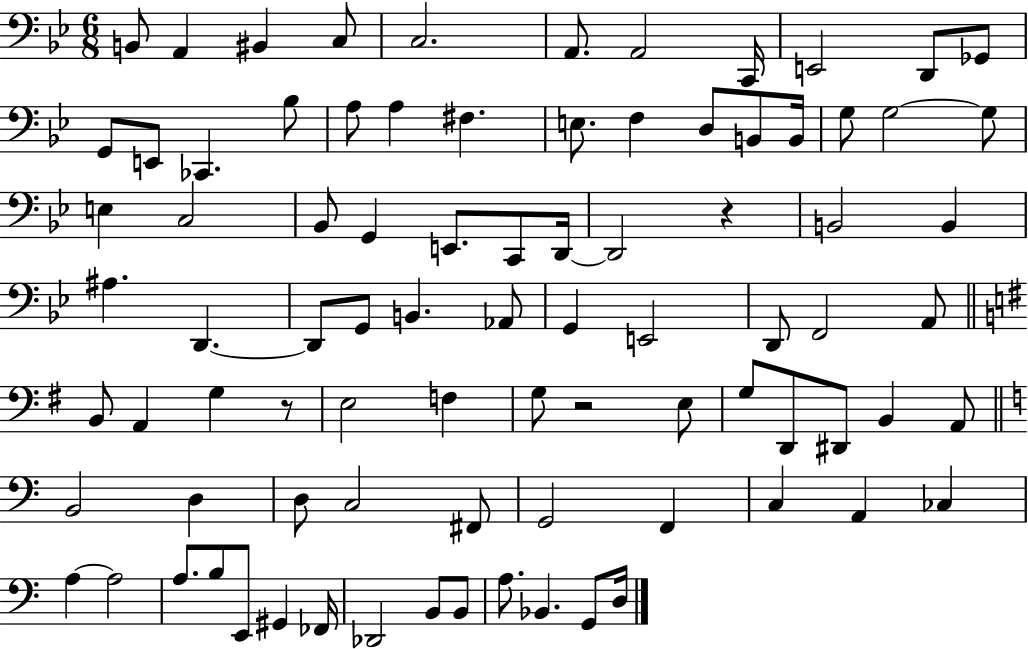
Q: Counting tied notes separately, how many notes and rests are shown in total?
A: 86